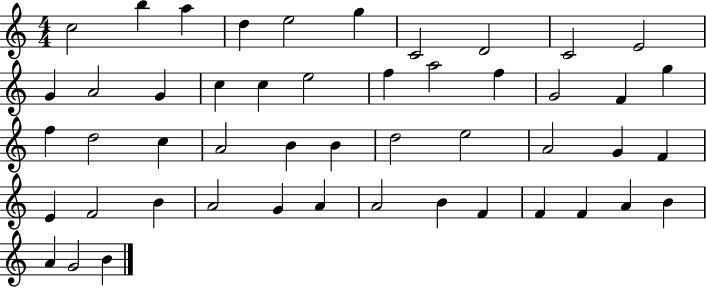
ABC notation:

X:1
T:
M:4/4
L:1/8
K:C
c4 b2 a2 | d2 e4 g2 | C4 D4 | C4 E4 |
G2 A4 G2 | c2 c2 e4 | f2 a4 f2 | G4 F2 g2 |
f2 d4 c2 | A4 B2 B2 | d4 e4 | A4 G2 F2 |
E2 F4 B2 | A4 G2 A2 | A4 B2 F2 | F2 F2 A2 B2 |
A2 G4 B2 |]